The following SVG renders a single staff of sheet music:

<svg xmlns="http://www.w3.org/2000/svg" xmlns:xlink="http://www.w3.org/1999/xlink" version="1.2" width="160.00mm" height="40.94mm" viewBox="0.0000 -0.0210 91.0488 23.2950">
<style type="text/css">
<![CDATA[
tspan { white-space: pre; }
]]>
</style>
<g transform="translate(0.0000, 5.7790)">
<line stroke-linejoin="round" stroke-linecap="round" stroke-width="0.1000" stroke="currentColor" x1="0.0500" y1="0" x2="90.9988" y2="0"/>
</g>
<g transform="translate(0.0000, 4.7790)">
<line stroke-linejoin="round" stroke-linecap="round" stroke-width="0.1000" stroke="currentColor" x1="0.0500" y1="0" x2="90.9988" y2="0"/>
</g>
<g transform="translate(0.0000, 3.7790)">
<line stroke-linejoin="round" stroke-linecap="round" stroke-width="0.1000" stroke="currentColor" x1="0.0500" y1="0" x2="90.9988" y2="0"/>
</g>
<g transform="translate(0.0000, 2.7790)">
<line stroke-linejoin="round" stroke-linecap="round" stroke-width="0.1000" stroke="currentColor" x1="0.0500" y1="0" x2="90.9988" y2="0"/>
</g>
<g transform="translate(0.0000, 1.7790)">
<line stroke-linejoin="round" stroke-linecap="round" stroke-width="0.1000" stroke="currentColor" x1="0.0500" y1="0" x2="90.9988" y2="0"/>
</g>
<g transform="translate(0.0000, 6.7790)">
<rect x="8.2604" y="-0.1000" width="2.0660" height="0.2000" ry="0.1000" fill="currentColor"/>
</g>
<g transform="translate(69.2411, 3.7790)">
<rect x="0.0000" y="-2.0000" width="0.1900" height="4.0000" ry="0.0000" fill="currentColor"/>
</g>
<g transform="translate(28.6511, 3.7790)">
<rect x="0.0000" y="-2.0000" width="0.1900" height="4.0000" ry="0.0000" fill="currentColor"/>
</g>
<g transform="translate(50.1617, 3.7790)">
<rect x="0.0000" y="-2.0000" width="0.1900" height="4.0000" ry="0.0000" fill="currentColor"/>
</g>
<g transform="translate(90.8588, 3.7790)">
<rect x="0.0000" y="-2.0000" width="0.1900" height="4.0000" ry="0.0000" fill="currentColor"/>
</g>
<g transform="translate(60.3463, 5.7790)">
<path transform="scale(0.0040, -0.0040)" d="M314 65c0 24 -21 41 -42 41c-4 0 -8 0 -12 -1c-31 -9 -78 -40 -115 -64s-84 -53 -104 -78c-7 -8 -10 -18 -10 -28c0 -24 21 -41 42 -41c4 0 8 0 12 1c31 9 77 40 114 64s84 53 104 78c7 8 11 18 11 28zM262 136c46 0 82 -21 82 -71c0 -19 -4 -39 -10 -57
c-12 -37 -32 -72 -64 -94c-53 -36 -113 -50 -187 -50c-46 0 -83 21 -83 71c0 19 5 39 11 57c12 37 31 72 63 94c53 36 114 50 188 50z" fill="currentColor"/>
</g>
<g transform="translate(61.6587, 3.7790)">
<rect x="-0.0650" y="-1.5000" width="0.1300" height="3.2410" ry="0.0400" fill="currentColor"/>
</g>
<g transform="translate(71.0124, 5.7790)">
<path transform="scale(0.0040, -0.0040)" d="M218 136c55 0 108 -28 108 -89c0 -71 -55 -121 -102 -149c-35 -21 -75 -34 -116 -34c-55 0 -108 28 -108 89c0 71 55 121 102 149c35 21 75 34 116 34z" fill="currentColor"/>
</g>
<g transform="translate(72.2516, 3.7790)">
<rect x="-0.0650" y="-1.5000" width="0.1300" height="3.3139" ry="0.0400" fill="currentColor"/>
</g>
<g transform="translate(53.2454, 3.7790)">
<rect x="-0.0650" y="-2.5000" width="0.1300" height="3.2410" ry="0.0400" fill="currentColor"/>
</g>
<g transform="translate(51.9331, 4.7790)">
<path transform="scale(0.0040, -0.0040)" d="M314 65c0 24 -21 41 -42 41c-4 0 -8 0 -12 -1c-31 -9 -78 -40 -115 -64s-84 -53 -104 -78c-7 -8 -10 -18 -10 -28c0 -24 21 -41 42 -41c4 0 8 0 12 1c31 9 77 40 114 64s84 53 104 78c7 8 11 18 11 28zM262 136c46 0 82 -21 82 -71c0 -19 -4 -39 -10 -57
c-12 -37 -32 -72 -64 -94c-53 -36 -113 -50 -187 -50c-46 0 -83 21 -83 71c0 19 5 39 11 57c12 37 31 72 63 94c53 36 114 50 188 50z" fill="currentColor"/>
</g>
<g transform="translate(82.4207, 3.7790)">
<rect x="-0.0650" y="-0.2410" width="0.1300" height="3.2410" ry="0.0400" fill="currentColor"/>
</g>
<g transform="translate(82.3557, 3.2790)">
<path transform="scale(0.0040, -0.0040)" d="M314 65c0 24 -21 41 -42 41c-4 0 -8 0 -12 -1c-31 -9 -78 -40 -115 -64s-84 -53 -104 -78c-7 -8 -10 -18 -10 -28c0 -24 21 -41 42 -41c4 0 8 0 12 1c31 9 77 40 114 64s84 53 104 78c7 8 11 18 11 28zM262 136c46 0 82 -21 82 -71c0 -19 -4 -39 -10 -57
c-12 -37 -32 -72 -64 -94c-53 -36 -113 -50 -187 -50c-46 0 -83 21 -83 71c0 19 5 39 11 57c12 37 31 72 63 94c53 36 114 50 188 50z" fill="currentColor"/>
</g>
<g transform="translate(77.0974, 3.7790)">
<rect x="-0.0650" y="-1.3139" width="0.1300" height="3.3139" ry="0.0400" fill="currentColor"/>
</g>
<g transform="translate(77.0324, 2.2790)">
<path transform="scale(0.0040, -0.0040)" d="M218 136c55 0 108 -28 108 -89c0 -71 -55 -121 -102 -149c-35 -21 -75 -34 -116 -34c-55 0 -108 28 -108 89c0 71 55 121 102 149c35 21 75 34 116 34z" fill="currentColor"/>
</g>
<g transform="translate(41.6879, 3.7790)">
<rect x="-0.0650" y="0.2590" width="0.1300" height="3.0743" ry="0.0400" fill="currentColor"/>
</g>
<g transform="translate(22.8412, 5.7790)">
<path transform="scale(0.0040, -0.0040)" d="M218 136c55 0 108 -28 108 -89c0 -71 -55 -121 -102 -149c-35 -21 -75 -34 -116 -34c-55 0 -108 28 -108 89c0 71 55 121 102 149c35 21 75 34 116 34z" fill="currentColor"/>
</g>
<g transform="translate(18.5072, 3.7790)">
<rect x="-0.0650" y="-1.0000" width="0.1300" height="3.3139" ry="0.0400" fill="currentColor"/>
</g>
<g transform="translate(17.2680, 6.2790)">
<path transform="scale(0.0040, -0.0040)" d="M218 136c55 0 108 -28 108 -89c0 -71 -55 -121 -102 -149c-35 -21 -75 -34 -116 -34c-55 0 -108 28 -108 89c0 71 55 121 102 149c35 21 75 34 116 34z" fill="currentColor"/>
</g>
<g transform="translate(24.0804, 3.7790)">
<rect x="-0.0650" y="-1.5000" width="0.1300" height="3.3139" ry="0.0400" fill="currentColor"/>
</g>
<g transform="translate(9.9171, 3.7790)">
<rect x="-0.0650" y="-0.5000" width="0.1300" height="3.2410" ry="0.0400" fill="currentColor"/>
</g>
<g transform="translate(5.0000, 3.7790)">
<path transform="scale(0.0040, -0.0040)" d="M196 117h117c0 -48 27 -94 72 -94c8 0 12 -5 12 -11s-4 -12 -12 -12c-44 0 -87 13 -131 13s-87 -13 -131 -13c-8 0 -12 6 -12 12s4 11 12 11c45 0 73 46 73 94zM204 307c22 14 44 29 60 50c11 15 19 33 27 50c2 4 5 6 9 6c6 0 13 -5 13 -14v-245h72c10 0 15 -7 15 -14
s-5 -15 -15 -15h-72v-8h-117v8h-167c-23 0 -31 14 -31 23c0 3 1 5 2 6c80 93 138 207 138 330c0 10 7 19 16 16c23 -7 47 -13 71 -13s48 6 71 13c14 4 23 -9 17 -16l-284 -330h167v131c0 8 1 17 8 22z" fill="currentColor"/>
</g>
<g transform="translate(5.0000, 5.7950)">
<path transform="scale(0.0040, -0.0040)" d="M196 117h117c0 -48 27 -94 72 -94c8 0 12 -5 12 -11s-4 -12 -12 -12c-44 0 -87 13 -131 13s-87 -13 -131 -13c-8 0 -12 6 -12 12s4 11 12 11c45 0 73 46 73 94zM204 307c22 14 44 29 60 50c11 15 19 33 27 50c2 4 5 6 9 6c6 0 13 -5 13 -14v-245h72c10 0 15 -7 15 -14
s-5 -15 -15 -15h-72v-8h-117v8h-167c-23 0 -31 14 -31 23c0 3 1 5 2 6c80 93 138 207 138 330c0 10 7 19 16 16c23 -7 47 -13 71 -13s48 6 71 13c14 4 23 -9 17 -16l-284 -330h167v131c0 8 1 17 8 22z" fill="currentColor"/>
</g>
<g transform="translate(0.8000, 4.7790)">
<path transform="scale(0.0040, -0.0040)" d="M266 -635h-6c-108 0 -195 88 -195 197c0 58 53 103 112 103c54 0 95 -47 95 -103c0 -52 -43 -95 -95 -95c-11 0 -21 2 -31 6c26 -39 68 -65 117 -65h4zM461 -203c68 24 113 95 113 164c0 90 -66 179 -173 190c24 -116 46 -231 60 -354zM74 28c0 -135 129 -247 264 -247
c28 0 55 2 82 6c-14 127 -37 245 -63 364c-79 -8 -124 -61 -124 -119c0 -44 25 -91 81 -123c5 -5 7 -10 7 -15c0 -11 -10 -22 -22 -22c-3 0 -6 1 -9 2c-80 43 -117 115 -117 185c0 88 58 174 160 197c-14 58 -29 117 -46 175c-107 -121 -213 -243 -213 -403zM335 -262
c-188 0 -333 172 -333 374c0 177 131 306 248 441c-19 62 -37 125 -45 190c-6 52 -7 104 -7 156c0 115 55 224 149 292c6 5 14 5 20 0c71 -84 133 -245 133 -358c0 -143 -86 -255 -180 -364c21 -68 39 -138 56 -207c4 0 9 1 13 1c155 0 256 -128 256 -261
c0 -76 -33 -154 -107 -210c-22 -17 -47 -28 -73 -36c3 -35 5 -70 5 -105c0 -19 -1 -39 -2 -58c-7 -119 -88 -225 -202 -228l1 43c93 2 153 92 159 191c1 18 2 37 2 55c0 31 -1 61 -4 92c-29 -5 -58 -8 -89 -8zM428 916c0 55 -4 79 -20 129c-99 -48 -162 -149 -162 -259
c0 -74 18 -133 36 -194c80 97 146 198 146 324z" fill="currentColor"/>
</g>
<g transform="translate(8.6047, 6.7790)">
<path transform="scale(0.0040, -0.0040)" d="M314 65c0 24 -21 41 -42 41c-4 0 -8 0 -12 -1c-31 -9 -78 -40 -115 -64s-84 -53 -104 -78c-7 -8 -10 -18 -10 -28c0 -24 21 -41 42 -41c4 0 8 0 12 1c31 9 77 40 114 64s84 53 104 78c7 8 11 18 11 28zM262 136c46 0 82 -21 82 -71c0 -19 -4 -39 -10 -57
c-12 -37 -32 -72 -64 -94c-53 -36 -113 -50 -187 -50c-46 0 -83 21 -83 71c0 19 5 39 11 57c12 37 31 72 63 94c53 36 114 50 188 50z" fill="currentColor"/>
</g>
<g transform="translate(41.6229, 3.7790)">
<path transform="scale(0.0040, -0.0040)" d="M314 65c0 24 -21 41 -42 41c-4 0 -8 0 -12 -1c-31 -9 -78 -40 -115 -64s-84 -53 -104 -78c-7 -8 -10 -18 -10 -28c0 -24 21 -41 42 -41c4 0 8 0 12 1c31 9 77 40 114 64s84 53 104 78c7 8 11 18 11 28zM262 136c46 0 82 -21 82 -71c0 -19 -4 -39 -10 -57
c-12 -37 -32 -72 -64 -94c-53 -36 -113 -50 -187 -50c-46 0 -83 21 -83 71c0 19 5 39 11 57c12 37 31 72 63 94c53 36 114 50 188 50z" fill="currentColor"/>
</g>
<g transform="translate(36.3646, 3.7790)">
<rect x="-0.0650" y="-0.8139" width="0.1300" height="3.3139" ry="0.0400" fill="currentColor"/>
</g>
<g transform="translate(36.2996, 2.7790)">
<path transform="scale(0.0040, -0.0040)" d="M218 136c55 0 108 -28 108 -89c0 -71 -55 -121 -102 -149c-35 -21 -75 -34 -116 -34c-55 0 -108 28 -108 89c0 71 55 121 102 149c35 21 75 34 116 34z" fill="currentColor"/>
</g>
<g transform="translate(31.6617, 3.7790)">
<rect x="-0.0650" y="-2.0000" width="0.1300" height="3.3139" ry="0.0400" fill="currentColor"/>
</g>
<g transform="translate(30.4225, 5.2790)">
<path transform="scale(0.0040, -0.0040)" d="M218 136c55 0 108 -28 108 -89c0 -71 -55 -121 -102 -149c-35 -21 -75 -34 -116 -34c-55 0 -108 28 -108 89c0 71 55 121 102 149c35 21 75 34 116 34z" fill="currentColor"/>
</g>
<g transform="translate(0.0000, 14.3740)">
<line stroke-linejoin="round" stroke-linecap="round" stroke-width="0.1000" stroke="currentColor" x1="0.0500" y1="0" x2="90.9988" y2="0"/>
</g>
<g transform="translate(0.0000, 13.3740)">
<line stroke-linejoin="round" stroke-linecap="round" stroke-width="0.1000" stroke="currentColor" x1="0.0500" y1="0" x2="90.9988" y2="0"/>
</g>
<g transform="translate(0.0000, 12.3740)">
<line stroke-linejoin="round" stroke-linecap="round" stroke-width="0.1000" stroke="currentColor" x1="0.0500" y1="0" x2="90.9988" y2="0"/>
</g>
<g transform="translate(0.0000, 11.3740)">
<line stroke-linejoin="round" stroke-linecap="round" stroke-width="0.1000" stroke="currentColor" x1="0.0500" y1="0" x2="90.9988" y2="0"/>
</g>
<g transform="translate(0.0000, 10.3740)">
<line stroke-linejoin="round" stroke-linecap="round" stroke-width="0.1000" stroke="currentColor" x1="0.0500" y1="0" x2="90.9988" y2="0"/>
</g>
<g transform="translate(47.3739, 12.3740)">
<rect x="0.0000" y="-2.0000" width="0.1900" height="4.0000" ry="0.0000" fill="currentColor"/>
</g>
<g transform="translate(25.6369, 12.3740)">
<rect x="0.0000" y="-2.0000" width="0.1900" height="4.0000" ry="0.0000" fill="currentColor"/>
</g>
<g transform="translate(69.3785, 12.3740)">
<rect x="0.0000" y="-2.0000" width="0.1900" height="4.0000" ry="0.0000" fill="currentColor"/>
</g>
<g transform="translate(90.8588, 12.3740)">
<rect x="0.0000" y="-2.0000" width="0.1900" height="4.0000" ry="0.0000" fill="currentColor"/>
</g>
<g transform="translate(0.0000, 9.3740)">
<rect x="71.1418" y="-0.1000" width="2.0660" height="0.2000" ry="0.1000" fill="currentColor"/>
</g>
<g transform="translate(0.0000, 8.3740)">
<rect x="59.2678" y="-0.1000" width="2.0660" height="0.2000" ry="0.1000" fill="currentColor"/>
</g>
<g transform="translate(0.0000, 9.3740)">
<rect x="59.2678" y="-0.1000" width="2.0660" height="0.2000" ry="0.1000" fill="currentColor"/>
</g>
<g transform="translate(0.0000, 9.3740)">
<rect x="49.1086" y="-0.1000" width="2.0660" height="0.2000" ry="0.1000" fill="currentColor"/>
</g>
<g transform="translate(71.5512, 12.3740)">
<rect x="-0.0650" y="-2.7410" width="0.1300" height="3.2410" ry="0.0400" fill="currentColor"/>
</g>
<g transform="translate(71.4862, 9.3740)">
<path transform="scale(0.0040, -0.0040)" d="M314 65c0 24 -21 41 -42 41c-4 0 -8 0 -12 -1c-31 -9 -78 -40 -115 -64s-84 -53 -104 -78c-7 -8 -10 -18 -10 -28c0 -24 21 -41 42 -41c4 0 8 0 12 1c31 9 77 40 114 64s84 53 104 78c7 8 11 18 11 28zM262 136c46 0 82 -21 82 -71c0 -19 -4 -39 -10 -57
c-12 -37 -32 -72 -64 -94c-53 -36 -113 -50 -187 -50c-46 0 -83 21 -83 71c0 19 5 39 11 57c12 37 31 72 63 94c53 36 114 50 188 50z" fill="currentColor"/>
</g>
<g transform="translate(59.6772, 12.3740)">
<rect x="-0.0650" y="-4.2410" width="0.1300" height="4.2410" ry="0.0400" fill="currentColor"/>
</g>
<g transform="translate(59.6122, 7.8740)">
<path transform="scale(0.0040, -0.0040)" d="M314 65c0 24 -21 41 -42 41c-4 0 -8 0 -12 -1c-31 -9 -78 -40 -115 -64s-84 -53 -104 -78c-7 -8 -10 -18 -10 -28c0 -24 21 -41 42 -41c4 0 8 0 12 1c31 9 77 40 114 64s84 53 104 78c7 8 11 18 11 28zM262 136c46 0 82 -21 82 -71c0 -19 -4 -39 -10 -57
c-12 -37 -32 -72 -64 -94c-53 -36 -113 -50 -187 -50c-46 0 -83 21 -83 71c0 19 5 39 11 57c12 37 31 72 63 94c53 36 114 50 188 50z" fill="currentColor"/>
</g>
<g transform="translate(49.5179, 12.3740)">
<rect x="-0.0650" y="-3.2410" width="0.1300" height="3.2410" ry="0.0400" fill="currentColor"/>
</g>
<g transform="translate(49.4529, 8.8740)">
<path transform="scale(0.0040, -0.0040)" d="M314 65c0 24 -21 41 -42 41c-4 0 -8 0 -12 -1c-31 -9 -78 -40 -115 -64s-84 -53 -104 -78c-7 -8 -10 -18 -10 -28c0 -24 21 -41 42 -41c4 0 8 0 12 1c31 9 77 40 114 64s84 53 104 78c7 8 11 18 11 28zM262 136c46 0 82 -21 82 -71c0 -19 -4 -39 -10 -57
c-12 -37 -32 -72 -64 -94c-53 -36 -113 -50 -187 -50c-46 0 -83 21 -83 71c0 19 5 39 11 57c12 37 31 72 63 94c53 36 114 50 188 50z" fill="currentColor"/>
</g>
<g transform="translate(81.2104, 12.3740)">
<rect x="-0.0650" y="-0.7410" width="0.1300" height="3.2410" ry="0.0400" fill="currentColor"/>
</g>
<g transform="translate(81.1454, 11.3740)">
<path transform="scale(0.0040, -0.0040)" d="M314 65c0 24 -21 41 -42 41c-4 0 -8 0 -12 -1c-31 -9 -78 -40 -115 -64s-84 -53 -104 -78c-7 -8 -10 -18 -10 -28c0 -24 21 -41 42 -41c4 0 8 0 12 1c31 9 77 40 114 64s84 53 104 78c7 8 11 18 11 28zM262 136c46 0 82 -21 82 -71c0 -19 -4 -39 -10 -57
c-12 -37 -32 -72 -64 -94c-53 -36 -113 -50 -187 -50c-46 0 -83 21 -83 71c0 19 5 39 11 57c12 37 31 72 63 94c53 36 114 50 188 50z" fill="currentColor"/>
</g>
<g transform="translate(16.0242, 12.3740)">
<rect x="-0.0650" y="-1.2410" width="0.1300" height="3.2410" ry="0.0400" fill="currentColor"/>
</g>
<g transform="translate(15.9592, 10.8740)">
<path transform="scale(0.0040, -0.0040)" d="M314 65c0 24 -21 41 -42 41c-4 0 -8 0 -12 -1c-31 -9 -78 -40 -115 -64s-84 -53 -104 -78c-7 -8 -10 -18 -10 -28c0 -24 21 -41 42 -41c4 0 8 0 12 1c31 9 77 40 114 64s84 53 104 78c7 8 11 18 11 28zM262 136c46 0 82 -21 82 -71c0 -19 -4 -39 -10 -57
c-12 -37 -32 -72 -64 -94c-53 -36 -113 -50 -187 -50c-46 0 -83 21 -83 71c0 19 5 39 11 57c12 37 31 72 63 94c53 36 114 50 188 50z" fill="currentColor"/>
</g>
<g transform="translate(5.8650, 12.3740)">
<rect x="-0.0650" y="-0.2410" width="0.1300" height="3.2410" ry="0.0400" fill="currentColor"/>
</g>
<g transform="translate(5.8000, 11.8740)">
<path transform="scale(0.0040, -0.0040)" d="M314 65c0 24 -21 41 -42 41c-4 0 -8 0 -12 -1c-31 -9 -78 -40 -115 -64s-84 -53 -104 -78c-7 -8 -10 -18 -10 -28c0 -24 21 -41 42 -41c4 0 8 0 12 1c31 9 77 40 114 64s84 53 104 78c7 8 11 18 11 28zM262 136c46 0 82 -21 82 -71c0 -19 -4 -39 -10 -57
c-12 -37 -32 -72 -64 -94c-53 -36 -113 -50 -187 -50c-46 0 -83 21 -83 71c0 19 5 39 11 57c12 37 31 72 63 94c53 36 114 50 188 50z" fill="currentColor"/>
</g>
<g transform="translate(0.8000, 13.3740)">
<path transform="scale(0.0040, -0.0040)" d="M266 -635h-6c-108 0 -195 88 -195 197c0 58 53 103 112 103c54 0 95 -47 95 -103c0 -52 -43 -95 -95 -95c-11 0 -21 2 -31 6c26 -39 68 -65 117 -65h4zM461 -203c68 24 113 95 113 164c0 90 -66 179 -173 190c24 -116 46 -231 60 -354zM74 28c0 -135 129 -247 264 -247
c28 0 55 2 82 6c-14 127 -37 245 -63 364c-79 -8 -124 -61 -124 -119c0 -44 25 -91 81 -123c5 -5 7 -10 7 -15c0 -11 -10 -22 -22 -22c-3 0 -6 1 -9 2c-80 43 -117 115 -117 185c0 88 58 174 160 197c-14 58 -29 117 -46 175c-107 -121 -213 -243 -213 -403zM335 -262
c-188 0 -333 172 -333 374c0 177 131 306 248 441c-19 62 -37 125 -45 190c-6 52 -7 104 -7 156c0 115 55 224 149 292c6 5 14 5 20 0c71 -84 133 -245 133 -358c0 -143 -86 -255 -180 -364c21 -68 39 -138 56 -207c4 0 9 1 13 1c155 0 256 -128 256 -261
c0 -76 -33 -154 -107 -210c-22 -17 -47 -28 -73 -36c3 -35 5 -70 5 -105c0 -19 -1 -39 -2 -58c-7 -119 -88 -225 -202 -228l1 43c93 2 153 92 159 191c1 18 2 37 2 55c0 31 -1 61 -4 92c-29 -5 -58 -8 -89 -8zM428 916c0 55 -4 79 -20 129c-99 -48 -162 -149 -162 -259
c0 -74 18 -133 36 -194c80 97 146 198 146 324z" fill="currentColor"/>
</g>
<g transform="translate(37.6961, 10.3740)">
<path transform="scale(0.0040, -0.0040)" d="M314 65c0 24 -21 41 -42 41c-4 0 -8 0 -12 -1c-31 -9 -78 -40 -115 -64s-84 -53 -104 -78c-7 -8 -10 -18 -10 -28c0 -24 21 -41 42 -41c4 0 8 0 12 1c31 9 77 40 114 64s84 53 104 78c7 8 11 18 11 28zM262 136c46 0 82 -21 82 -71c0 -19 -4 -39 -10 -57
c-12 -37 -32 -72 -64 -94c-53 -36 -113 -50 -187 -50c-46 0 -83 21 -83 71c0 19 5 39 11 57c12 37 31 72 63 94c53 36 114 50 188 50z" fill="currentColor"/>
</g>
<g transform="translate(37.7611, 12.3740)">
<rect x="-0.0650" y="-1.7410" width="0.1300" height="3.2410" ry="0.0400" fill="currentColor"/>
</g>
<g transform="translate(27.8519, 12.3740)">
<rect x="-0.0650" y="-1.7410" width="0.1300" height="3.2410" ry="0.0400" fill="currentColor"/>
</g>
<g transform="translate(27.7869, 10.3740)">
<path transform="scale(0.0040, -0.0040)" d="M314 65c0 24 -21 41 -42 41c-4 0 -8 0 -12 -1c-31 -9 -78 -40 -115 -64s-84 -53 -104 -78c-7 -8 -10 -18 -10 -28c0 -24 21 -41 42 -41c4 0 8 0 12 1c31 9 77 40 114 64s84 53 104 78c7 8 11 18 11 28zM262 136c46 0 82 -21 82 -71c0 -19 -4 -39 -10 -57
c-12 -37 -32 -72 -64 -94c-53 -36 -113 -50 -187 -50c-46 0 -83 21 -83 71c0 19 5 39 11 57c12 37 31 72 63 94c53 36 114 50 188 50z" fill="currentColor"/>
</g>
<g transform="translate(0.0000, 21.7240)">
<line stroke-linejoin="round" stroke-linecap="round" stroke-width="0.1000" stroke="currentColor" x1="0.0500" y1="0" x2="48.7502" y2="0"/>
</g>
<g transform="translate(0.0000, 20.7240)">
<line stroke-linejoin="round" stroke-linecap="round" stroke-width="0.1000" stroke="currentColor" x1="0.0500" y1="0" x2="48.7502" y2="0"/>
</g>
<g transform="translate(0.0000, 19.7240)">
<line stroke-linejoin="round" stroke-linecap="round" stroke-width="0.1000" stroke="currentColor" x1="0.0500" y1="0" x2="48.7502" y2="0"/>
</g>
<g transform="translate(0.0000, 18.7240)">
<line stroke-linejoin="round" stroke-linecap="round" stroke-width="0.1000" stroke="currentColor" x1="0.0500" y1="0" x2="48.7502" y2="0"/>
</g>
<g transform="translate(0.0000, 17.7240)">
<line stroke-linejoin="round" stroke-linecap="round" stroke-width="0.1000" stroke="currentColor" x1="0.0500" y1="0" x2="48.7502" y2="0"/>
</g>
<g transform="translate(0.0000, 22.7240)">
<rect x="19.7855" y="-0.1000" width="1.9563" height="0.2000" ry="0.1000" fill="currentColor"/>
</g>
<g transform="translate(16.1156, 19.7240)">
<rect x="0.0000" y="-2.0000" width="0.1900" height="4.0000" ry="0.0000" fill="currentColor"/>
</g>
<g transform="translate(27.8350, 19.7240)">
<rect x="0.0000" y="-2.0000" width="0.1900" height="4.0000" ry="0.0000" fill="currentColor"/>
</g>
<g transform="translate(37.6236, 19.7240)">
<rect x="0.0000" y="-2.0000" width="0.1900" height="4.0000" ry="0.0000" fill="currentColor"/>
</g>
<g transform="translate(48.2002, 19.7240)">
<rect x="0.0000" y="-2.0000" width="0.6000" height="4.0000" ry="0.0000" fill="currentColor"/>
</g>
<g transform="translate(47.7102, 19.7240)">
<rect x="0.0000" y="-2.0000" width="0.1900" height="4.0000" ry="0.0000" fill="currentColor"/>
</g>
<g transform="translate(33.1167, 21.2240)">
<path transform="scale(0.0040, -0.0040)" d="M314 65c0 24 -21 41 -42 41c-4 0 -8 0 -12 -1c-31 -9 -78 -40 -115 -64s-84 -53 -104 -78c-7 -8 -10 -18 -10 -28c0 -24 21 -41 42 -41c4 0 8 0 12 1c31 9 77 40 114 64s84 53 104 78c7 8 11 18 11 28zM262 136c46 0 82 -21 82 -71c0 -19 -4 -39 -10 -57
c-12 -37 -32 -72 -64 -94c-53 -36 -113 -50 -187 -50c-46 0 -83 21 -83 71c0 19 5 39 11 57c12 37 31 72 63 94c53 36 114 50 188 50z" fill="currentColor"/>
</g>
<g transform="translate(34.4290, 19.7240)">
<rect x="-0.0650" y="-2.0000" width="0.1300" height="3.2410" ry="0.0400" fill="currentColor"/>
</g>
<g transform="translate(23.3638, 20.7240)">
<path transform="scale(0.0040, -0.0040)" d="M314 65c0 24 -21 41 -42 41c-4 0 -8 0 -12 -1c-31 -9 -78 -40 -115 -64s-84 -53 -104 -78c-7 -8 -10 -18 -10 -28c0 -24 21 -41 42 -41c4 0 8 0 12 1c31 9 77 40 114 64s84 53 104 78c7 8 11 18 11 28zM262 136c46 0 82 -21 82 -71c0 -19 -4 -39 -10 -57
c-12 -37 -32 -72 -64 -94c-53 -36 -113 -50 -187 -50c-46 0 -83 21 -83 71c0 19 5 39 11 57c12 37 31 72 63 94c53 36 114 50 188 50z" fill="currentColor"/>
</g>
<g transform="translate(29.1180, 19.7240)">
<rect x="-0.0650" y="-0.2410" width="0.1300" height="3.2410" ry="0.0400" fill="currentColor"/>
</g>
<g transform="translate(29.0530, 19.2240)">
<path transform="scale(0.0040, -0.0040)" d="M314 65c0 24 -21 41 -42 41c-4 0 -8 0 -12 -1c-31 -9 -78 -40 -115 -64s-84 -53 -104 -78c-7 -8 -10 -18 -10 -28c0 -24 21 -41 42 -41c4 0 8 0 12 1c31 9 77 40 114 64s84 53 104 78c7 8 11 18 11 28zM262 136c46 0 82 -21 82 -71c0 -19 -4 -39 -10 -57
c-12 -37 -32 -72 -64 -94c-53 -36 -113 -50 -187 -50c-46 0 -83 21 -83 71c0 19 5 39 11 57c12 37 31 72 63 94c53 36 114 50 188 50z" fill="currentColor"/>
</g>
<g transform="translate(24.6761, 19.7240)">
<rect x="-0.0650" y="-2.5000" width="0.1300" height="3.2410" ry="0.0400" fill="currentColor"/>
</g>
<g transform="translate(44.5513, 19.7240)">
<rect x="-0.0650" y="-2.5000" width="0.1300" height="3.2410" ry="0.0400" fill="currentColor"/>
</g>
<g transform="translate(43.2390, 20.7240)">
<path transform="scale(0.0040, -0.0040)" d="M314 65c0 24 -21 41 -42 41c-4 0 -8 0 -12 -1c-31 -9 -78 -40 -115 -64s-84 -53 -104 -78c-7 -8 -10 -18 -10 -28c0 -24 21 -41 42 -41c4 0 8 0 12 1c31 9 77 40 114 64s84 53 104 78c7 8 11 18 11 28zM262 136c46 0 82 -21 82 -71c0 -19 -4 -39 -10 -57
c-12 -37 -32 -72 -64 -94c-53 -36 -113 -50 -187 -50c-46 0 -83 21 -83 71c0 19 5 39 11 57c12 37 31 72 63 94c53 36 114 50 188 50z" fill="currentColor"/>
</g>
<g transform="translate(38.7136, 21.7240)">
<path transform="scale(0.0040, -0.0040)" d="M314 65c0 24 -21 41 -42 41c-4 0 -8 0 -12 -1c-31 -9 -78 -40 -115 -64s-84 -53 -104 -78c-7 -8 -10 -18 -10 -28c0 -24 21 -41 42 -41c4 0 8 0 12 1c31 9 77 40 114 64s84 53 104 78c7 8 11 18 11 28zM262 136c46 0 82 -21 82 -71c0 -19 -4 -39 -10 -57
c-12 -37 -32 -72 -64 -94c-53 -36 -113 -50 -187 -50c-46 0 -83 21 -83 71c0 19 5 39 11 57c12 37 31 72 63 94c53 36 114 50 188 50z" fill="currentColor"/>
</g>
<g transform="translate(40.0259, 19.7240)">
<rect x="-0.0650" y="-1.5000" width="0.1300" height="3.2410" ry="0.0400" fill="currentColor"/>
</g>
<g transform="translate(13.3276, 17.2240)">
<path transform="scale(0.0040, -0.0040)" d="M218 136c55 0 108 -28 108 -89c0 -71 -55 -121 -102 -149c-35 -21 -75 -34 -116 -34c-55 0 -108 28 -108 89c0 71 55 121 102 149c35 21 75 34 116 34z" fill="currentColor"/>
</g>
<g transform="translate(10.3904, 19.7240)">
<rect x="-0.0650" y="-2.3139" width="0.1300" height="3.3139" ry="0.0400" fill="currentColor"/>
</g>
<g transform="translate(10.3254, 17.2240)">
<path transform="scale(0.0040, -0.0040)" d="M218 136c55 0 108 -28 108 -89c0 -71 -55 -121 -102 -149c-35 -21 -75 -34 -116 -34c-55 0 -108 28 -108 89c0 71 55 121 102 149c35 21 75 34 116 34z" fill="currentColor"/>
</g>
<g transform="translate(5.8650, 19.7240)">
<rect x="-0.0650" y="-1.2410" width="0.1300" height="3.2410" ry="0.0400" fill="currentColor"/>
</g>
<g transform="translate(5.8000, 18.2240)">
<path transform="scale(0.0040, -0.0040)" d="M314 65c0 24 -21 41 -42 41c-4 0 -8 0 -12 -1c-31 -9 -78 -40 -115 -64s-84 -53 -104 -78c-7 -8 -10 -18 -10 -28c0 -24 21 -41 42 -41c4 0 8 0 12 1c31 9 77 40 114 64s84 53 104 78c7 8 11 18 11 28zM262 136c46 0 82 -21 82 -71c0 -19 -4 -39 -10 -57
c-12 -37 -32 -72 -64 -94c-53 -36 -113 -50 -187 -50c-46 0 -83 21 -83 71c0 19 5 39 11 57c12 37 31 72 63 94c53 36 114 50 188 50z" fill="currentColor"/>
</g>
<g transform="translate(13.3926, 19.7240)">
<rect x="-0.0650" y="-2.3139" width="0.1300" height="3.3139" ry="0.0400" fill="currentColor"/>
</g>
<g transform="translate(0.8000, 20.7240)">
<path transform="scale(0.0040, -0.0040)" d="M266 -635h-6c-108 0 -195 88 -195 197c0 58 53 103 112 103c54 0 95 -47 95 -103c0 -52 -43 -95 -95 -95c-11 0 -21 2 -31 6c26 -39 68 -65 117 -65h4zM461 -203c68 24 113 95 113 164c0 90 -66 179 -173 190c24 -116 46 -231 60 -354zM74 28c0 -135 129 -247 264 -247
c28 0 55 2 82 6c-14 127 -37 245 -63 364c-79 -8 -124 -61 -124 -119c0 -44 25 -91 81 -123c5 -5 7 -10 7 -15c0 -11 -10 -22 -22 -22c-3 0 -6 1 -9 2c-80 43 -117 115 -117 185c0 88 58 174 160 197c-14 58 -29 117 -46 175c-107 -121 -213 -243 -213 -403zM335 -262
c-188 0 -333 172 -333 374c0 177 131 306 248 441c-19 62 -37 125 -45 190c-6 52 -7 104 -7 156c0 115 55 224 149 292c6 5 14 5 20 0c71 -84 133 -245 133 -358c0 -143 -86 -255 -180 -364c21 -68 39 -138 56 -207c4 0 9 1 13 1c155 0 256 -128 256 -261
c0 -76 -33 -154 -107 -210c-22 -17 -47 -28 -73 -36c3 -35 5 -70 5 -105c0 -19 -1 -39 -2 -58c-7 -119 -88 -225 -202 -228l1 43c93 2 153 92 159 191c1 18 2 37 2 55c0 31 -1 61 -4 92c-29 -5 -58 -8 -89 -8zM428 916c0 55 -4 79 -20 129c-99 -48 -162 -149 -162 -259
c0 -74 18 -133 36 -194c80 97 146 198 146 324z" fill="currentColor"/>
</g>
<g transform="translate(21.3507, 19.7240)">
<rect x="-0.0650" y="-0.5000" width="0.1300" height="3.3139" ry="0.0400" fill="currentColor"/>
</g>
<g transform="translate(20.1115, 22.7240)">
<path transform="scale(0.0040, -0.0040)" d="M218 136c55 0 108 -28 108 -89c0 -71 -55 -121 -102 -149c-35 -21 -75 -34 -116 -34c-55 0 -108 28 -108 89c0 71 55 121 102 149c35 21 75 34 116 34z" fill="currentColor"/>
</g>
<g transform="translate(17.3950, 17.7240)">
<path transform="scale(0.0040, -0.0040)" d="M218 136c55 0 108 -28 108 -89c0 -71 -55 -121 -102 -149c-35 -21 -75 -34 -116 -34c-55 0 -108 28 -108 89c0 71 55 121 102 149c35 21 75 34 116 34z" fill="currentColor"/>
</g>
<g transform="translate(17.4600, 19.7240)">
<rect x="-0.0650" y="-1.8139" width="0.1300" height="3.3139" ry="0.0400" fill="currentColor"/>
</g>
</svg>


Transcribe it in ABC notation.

X:1
T:
M:4/4
L:1/8
K:C
C4 D2 E2 | F2 d2 B4 | G4 E4 | E2 e2 c4 |
c4 e4 | f4 f4 | b4 d'4 | a4 d4 |
e4 g2 g2 | f2 C2 G4 | c4 F4 | E4 G4 |]